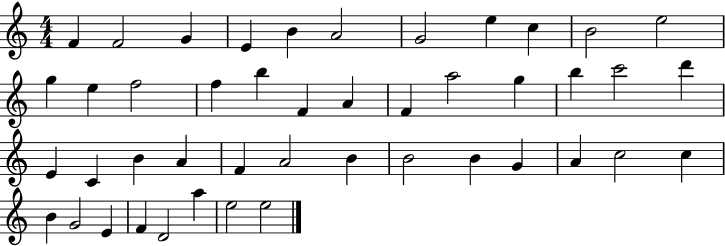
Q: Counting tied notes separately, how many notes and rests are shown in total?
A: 45